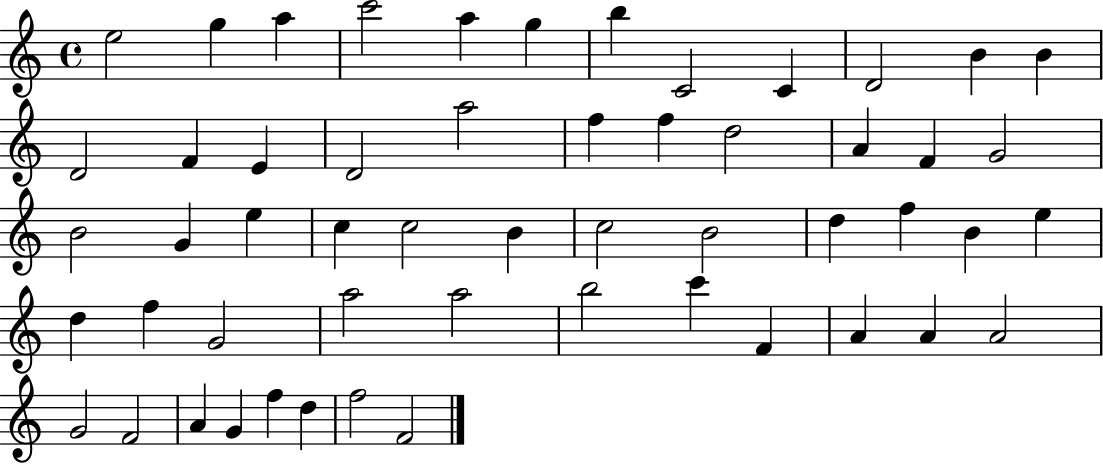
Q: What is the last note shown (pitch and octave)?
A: F4